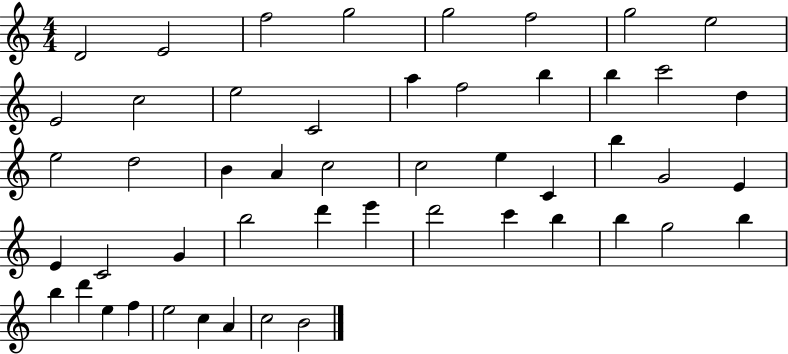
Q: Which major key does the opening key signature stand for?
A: C major